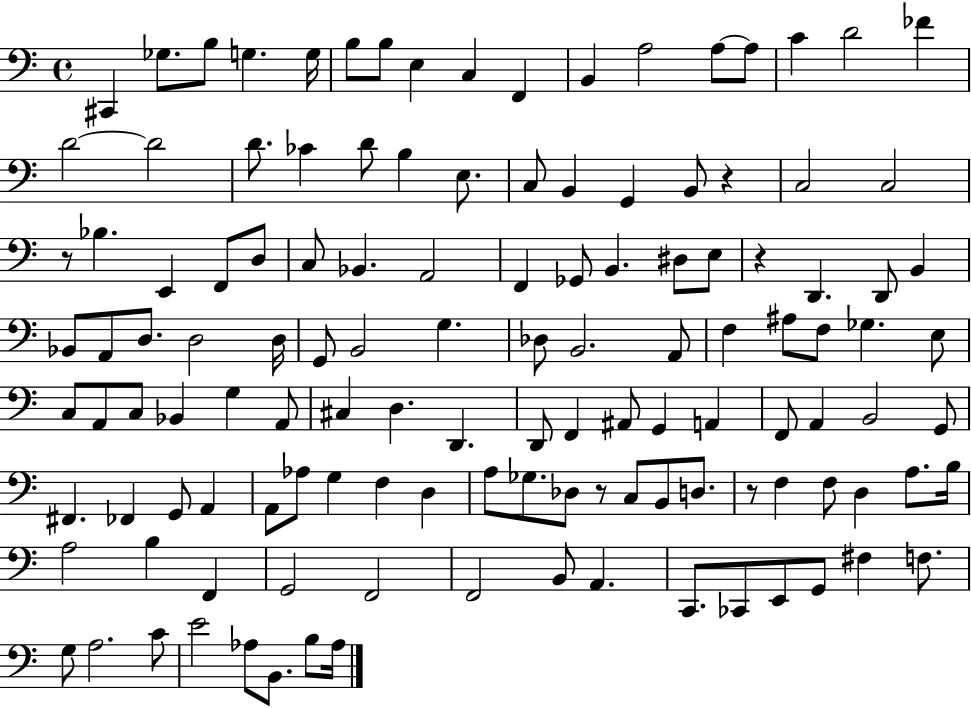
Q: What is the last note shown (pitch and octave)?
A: Ab3